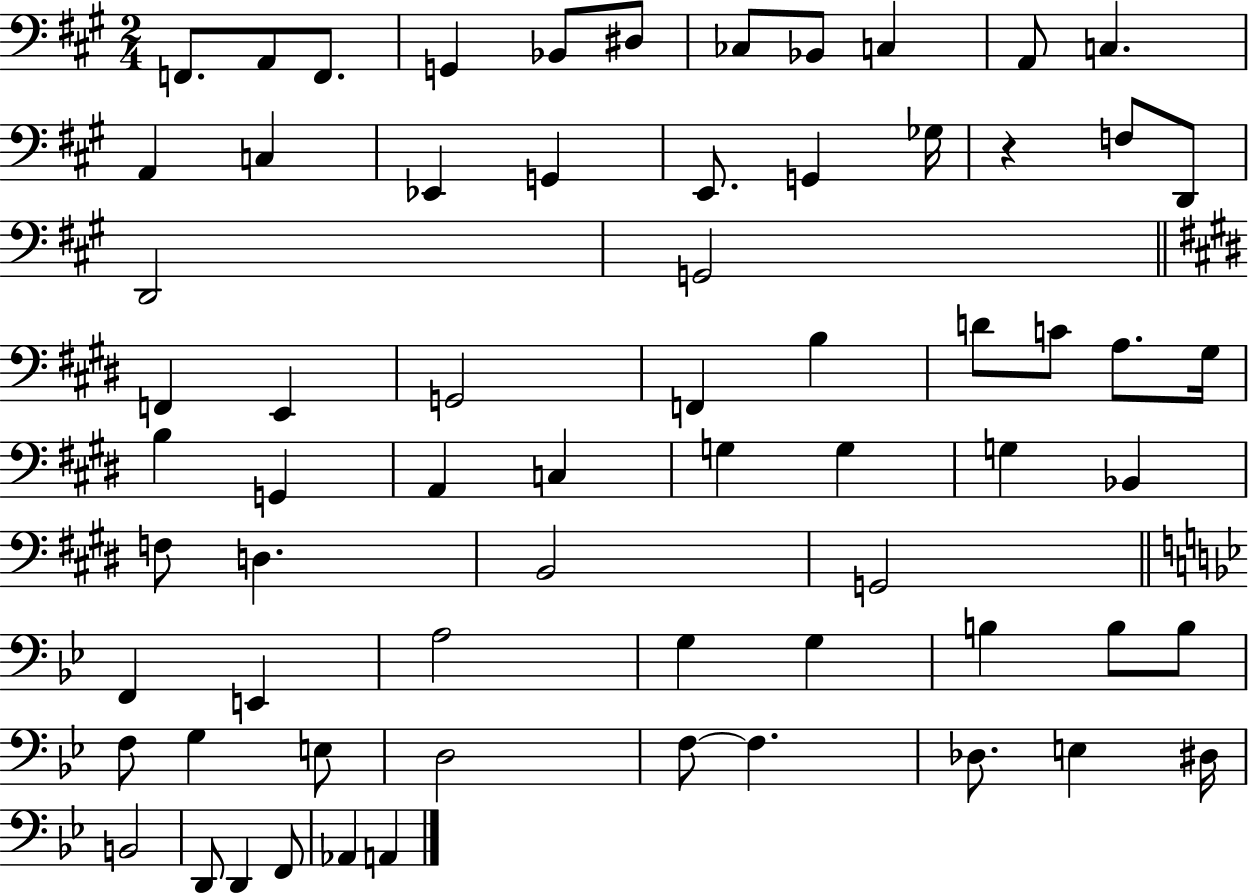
{
  \clef bass
  \numericTimeSignature
  \time 2/4
  \key a \major
  f,8. a,8 f,8. | g,4 bes,8 dis8 | ces8 bes,8 c4 | a,8 c4. | \break a,4 c4 | ees,4 g,4 | e,8. g,4 ges16 | r4 f8 d,8 | \break d,2 | g,2 | \bar "||" \break \key e \major f,4 e,4 | g,2 | f,4 b4 | d'8 c'8 a8. gis16 | \break b4 g,4 | a,4 c4 | g4 g4 | g4 bes,4 | \break f8 d4. | b,2 | g,2 | \bar "||" \break \key bes \major f,4 e,4 | a2 | g4 g4 | b4 b8 b8 | \break f8 g4 e8 | d2 | f8~ f4. | des8. e4 dis16 | \break b,2 | d,8 d,4 f,8 | aes,4 a,4 | \bar "|."
}